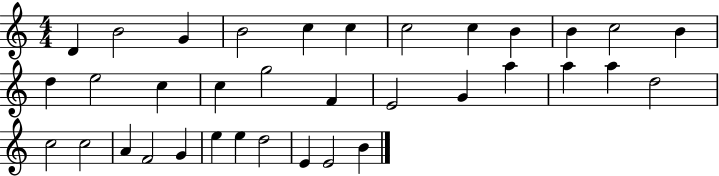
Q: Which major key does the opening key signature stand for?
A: C major